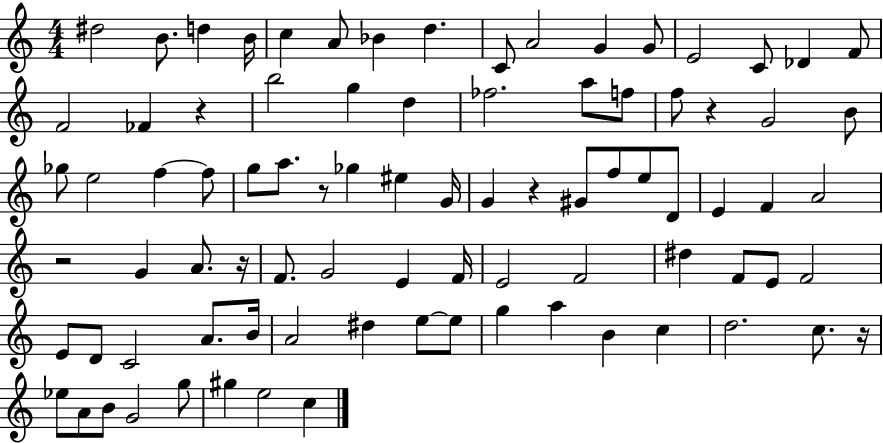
X:1
T:
M:4/4
L:1/8
K:C
^d4 B3/2 =d2 B/2 | c2 A _B2 d3 | C A4 G2 G | E4 C _D2 F |
F4 _F2 z2 | b4 g2 d2 | _f6 a =f | f z2 G4 B |
_g e4 f2- f | g a3/2 z _g2 ^e2 =G/2 | G2 z2 ^G f e D | E2 F2 A4 |
z4 G2 A3/2 z/2 | F3/2 G4 E2 F/2 | E4 F4 | ^d2 F E F4 |
E D C4 A3/2 B/2 | A4 ^d2 e- e | g2 a2 B2 c2 | d6 c3/2 z/2 |
_e A B G4 g | ^g2 e4 c2 |]